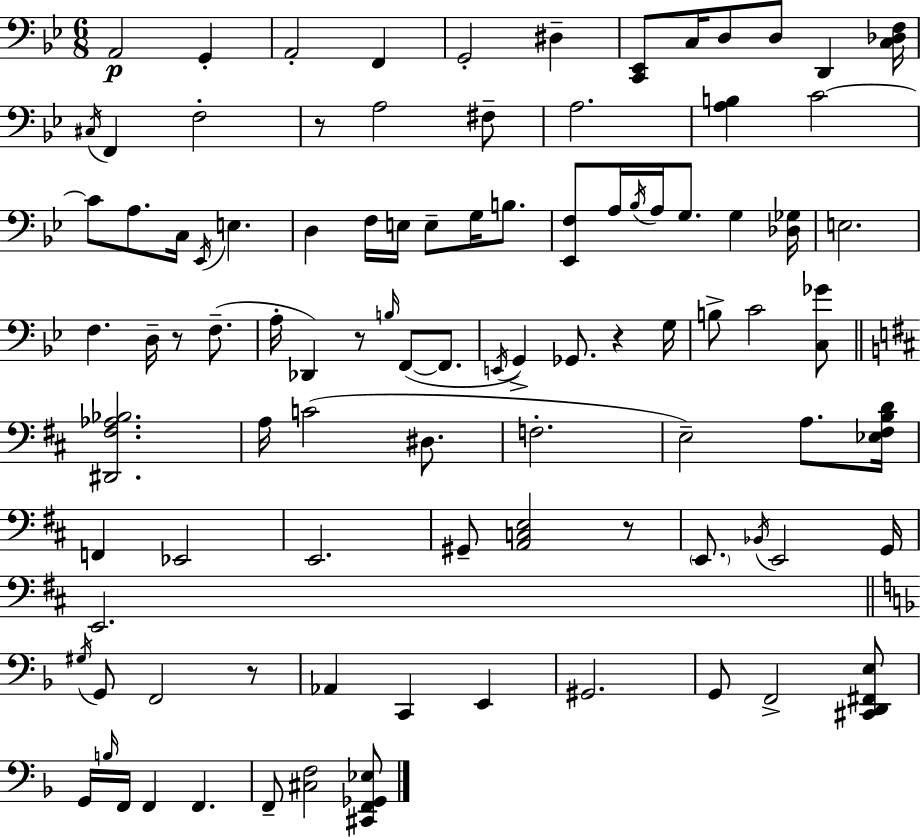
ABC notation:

X:1
T:
M:6/8
L:1/8
K:Gm clef=bass
!p!A,,4 .G,,2 | .A,,4 F,,2 | .G,,4 !tenuto!^D,2 | [C,,E,,] C,/2 D, D, D,,2 [C,_D,F,]/2 |
{/^C,/2} F,,2 .F,4 | z A,4 !tenuto!^F, | A,6 | [A,=B,]2 C4- |
C A,3/2 C,/2 {/E,,/2} =E,3 | D,2 F,/2 =E,/2 !tenuto!=E, G,/2 =B,3/2 | [E,,F,] A,/2 {/B,/2} A,/2 G,3/2 G,2 [_D,_G,]/2 | =E,6 |
F,3 !tenuto!D,/2 z (!tenuto!F,3/2 | .A,/2 _D,,2) z {=B,/2} (F,,- F,,3/2 | {/=E,,/2} !accent!G,,2) _G,,3/2 z2 =G,/2 | !accent!=B, C4 [C,_G] ||
K:D clef=bass
[^D,,F,_A,_B,]6 | A,/2 (=C4 ^D,3/2 | .=F,6 | !tenuto!E,4) A,3/2 [_E,F,B,D]/2 |
=F,,2 _E,,4 | E,,6 | !tenuto!^G,, [A,,=C,E,]4 z | E,,3/2 {/_B,,/2} E,,4 G,,/2 |
E,,6 ||
K:F clef=bass
{/^G,/2} =G,, F,,4 z | _A,,2 C,,2 E,,2 | ^G,,6 | G,, !accent!F,,4 [^C,,D,,^F,,E,] |
G,,/2 {=B,/2} F,,/2 F,,2 F,,3 | !tenuto!F,, [^C,F,]4 [^C,,F,,_G,,_E,] |]